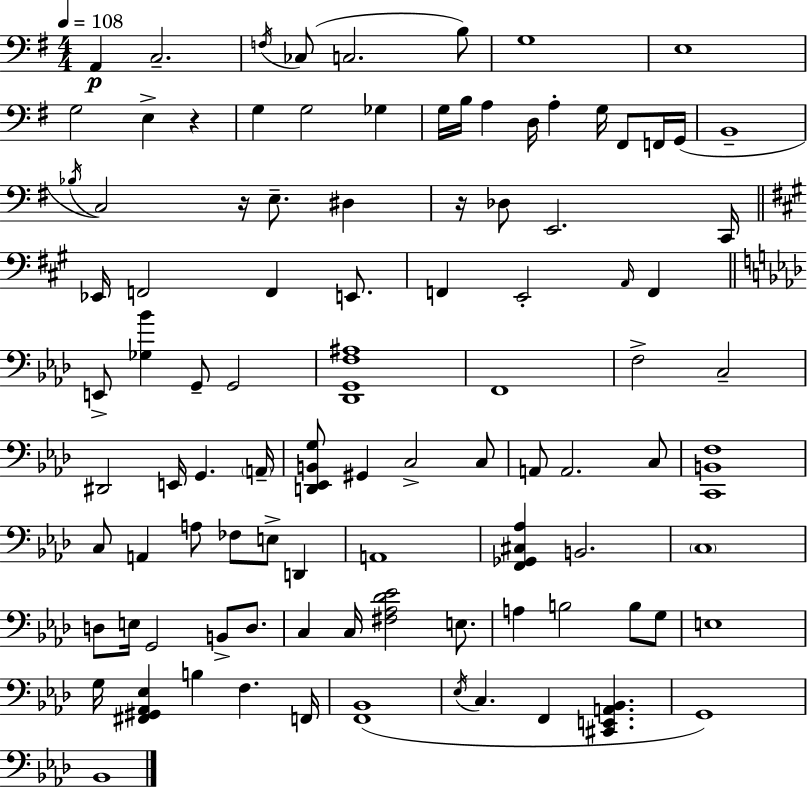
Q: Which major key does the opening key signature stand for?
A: G major